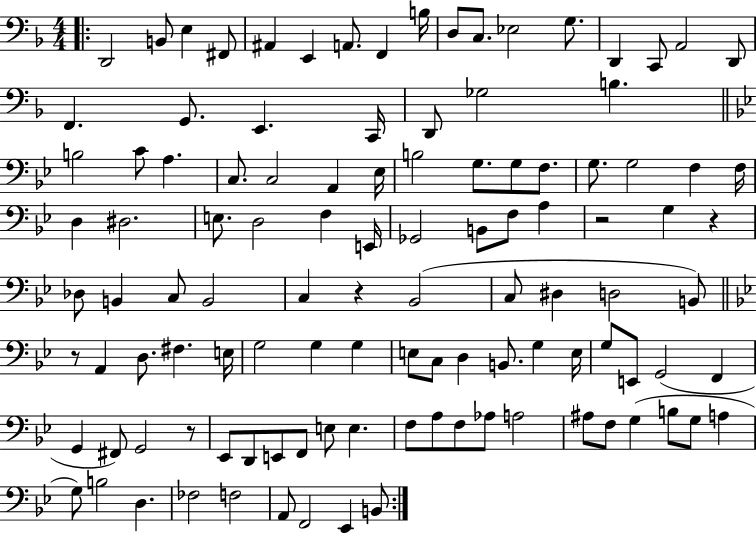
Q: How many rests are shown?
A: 5